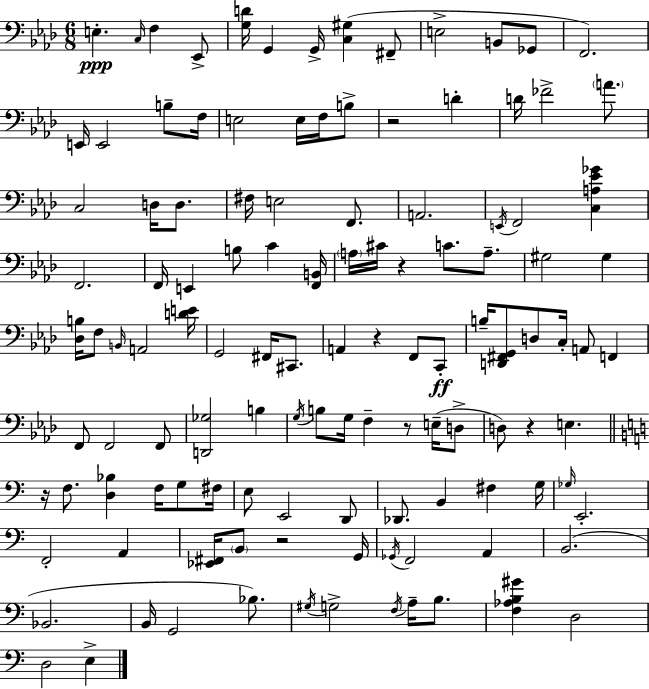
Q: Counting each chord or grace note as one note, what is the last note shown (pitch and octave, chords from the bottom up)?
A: E3